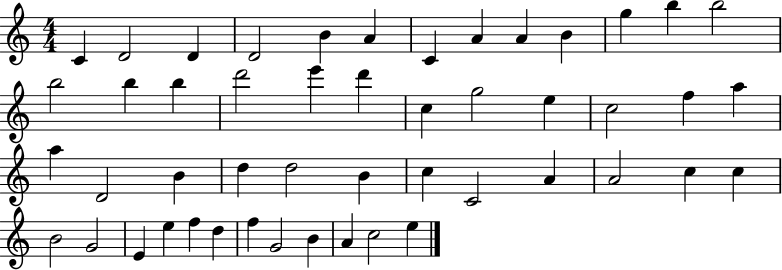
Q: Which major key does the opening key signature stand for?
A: C major